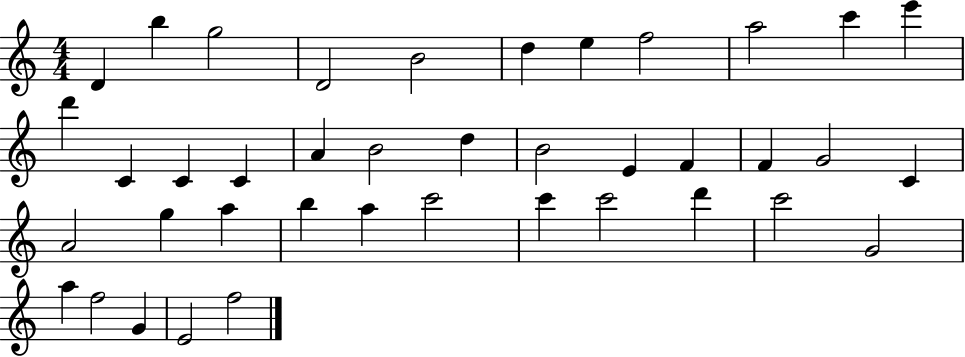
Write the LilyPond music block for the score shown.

{
  \clef treble
  \numericTimeSignature
  \time 4/4
  \key c \major
  d'4 b''4 g''2 | d'2 b'2 | d''4 e''4 f''2 | a''2 c'''4 e'''4 | \break d'''4 c'4 c'4 c'4 | a'4 b'2 d''4 | b'2 e'4 f'4 | f'4 g'2 c'4 | \break a'2 g''4 a''4 | b''4 a''4 c'''2 | c'''4 c'''2 d'''4 | c'''2 g'2 | \break a''4 f''2 g'4 | e'2 f''2 | \bar "|."
}